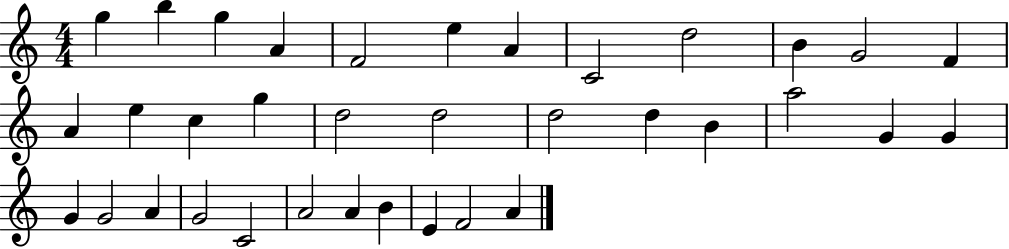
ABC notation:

X:1
T:
M:4/4
L:1/8
K:C
g2 b2 g2 A2 | F4 e2 A2 | C4 d4 | B2 G4 F2 |
A2 e2 c2 g2 | d4 d4 | d4 d2 B2 | a4 G2 G2 |
G2 G4 A2 | G4 C4 | A4 A2 B2 | E2 F4 A2 |]